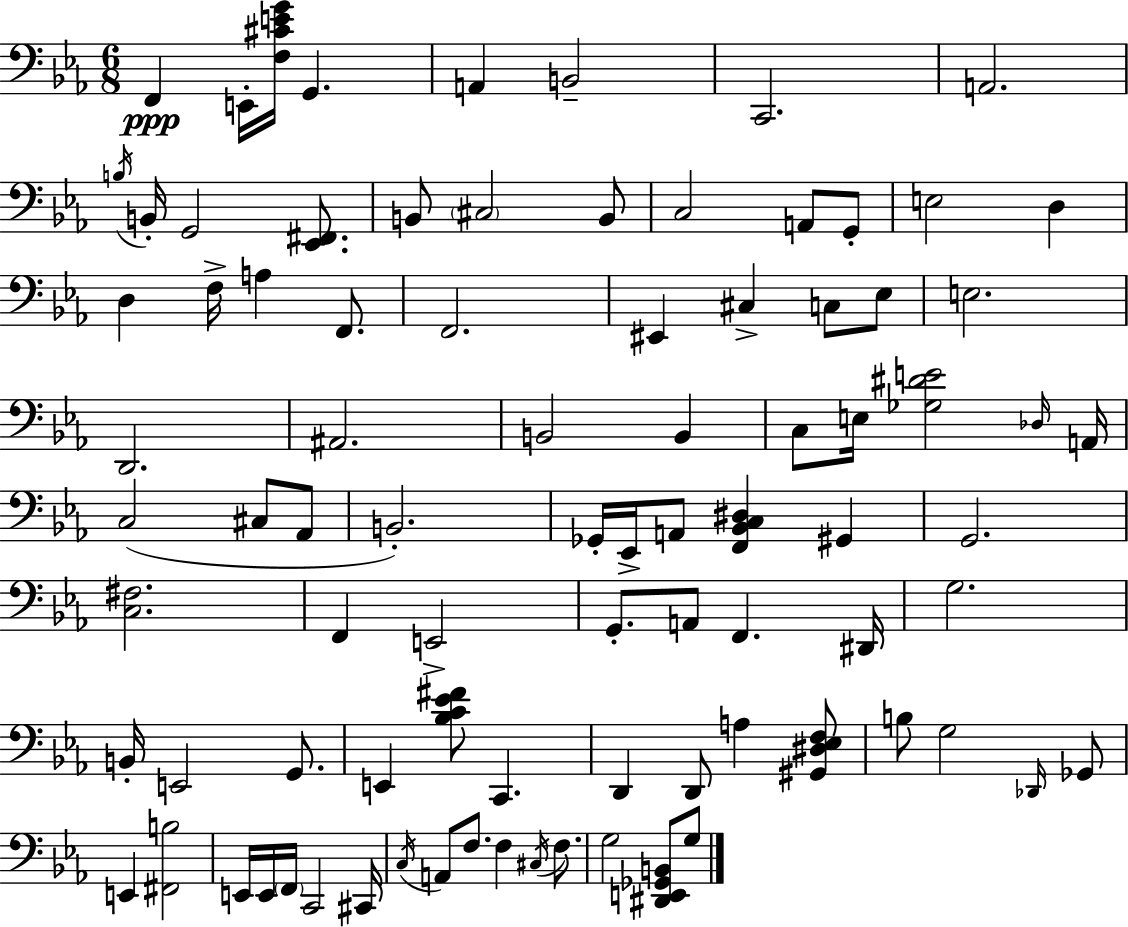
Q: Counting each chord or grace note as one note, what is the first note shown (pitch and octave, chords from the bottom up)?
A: F2